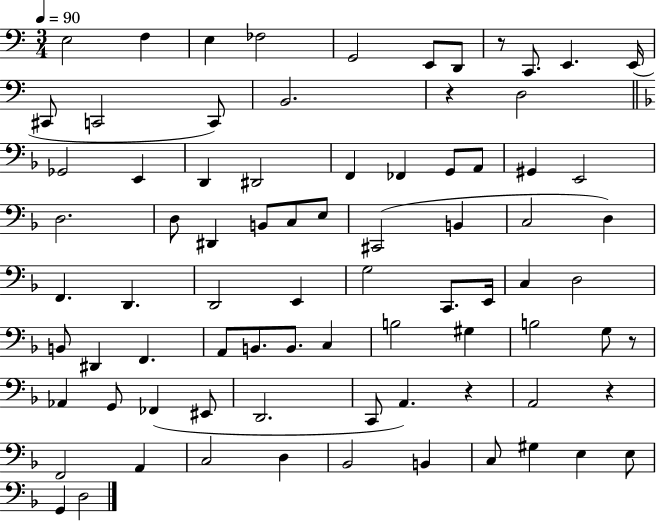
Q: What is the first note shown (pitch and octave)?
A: E3